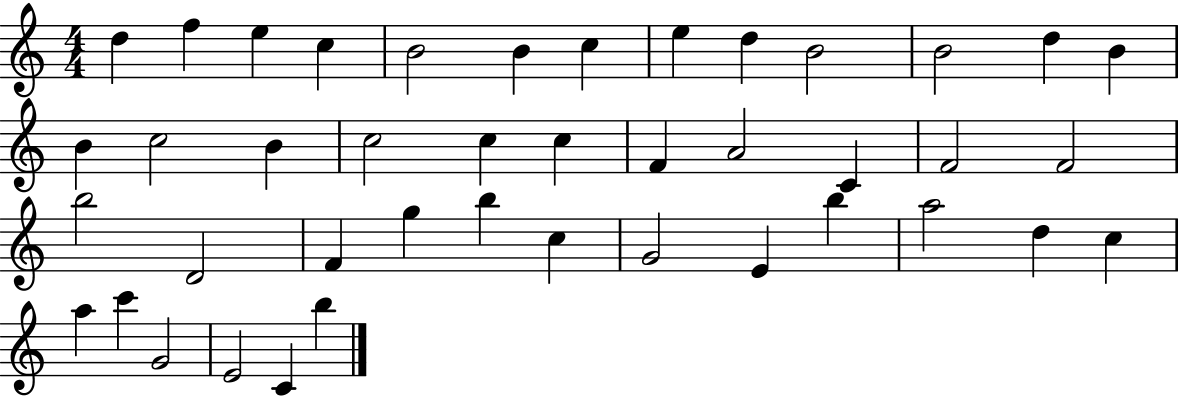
{
  \clef treble
  \numericTimeSignature
  \time 4/4
  \key c \major
  d''4 f''4 e''4 c''4 | b'2 b'4 c''4 | e''4 d''4 b'2 | b'2 d''4 b'4 | \break b'4 c''2 b'4 | c''2 c''4 c''4 | f'4 a'2 c'4 | f'2 f'2 | \break b''2 d'2 | f'4 g''4 b''4 c''4 | g'2 e'4 b''4 | a''2 d''4 c''4 | \break a''4 c'''4 g'2 | e'2 c'4 b''4 | \bar "|."
}